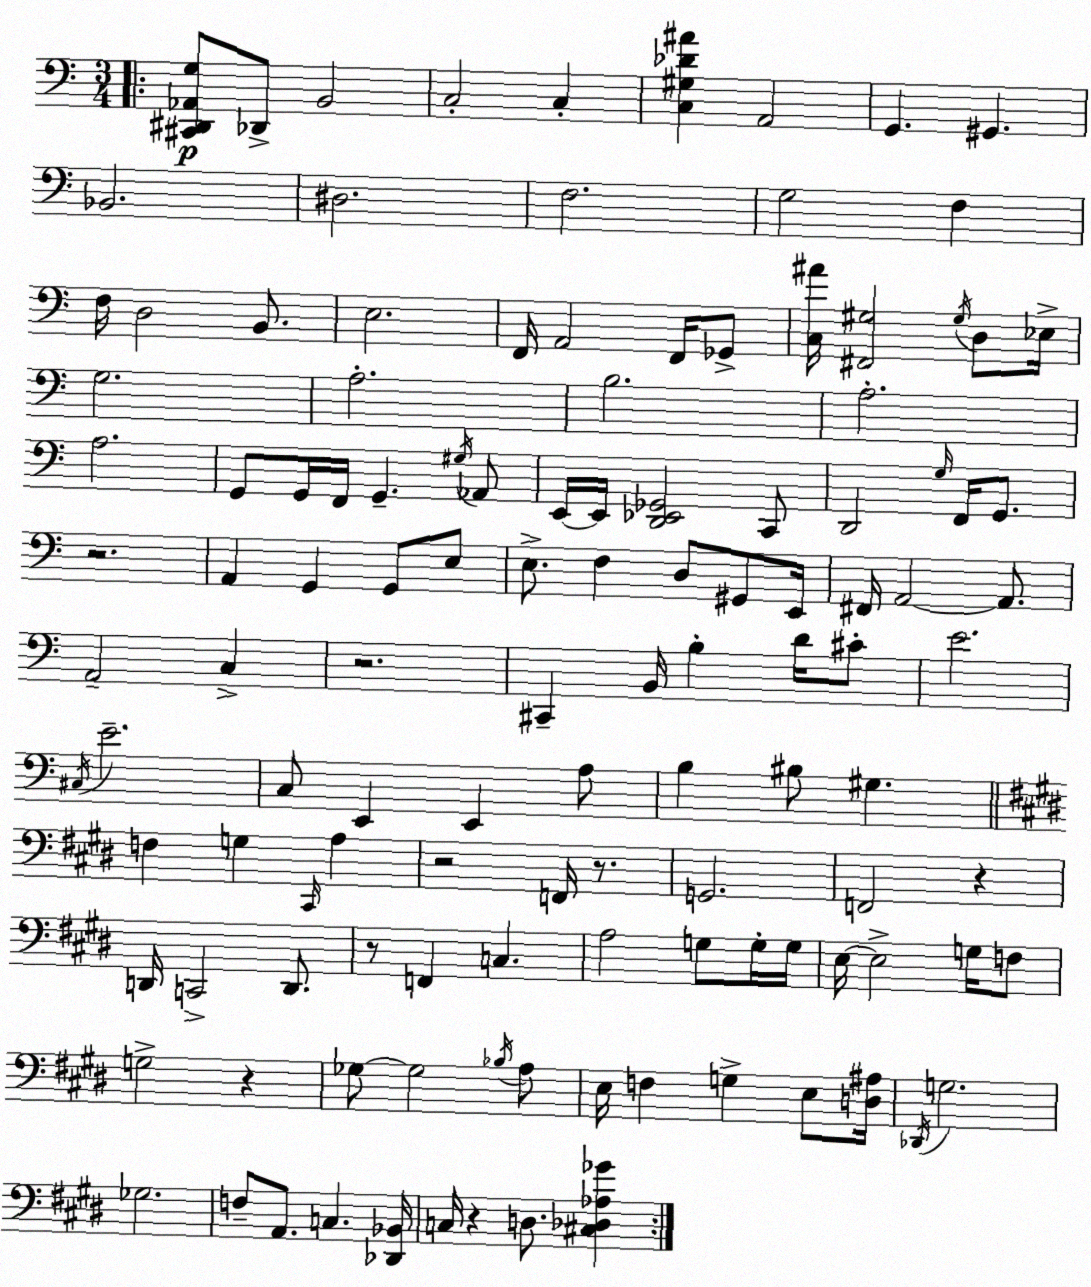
X:1
T:
M:3/4
L:1/8
K:Am clef=bass
|: !p![^C,,^D,,_A,,G,] !accent!_D,, B,,4 | .C,4 .C,2 | [C,^G,_D^A]2 =A,,4 | G,,3 ^G,,3 |
_B,,6 | ^D,6 | F,6 | G,4 F,2 |
F,/2 D,4 B,,3/2 | E,6 | F,,/2 A,,4 F,,/2 !accent!_G,, | [C,^A]/2 [^F,,^G,]4 {/^G,/2} D, !accent!_E,/2 |
G,6 | .A,6 | B,6 | .A,6 |
A,6 | G,, G,,/2 F,,/2 !tenuto!G,,3 {/^G,/2} _A,, | E,,/2- E,,/2 [D,,_E,,_G,,]4 C,, | D,,4 {G,/2} F,,/2 G,,3/2 |
z6 | A,,2 G,,2 G,, E, | !accent!E,3/2 F,2 D, ^G,, E,,/2 | ^F,,/2 A,,4- A,,3/2 |
!tenuto!A,,4 !accent!C,2 | z6 | !tenuto!^C,,2 B,,/2 .B,2 D/2 .^C | E6 |
{/^C,/2} !tenuto!E6 | C, E,,2 E,,2 A, | B,2 ^B, ^G,3 ||
K:E clef=bass
=F,2 =G,2 {C,,/2} A,2 | z4 =F,,/2 z3/2 | =G,,6 | =F,,4 z2 |
=D,,/2 !accent!=C,,4 =D,,3/2 | z =F,,2 =C,3 | A,4 =G, .=G,/2 =G,/2 | E,/2- !accent!E,4 =G,/2 =F, |
!accent!=G,4 z2 | _G,- _G,4 {/_B,/2} A, | E,/2 =F,2 !accent!=G,2 E, [=D,^A,]/2 | {/_D,,/2} =G,6 |
_G,6 | !tenuto!=F, A,,3/2 =C,3 [_D,,_B,,]/2 | =C,/2 z2 =D,3/2 [^C,_D,_A,_G]2 :|